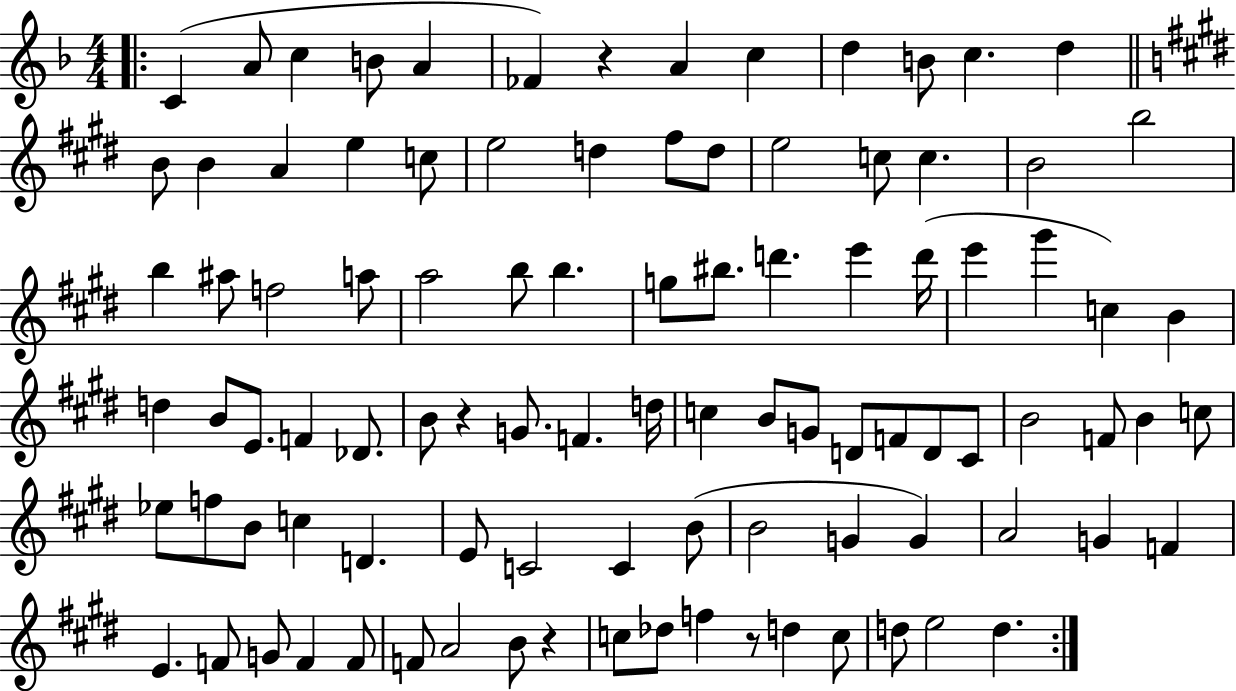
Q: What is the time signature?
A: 4/4